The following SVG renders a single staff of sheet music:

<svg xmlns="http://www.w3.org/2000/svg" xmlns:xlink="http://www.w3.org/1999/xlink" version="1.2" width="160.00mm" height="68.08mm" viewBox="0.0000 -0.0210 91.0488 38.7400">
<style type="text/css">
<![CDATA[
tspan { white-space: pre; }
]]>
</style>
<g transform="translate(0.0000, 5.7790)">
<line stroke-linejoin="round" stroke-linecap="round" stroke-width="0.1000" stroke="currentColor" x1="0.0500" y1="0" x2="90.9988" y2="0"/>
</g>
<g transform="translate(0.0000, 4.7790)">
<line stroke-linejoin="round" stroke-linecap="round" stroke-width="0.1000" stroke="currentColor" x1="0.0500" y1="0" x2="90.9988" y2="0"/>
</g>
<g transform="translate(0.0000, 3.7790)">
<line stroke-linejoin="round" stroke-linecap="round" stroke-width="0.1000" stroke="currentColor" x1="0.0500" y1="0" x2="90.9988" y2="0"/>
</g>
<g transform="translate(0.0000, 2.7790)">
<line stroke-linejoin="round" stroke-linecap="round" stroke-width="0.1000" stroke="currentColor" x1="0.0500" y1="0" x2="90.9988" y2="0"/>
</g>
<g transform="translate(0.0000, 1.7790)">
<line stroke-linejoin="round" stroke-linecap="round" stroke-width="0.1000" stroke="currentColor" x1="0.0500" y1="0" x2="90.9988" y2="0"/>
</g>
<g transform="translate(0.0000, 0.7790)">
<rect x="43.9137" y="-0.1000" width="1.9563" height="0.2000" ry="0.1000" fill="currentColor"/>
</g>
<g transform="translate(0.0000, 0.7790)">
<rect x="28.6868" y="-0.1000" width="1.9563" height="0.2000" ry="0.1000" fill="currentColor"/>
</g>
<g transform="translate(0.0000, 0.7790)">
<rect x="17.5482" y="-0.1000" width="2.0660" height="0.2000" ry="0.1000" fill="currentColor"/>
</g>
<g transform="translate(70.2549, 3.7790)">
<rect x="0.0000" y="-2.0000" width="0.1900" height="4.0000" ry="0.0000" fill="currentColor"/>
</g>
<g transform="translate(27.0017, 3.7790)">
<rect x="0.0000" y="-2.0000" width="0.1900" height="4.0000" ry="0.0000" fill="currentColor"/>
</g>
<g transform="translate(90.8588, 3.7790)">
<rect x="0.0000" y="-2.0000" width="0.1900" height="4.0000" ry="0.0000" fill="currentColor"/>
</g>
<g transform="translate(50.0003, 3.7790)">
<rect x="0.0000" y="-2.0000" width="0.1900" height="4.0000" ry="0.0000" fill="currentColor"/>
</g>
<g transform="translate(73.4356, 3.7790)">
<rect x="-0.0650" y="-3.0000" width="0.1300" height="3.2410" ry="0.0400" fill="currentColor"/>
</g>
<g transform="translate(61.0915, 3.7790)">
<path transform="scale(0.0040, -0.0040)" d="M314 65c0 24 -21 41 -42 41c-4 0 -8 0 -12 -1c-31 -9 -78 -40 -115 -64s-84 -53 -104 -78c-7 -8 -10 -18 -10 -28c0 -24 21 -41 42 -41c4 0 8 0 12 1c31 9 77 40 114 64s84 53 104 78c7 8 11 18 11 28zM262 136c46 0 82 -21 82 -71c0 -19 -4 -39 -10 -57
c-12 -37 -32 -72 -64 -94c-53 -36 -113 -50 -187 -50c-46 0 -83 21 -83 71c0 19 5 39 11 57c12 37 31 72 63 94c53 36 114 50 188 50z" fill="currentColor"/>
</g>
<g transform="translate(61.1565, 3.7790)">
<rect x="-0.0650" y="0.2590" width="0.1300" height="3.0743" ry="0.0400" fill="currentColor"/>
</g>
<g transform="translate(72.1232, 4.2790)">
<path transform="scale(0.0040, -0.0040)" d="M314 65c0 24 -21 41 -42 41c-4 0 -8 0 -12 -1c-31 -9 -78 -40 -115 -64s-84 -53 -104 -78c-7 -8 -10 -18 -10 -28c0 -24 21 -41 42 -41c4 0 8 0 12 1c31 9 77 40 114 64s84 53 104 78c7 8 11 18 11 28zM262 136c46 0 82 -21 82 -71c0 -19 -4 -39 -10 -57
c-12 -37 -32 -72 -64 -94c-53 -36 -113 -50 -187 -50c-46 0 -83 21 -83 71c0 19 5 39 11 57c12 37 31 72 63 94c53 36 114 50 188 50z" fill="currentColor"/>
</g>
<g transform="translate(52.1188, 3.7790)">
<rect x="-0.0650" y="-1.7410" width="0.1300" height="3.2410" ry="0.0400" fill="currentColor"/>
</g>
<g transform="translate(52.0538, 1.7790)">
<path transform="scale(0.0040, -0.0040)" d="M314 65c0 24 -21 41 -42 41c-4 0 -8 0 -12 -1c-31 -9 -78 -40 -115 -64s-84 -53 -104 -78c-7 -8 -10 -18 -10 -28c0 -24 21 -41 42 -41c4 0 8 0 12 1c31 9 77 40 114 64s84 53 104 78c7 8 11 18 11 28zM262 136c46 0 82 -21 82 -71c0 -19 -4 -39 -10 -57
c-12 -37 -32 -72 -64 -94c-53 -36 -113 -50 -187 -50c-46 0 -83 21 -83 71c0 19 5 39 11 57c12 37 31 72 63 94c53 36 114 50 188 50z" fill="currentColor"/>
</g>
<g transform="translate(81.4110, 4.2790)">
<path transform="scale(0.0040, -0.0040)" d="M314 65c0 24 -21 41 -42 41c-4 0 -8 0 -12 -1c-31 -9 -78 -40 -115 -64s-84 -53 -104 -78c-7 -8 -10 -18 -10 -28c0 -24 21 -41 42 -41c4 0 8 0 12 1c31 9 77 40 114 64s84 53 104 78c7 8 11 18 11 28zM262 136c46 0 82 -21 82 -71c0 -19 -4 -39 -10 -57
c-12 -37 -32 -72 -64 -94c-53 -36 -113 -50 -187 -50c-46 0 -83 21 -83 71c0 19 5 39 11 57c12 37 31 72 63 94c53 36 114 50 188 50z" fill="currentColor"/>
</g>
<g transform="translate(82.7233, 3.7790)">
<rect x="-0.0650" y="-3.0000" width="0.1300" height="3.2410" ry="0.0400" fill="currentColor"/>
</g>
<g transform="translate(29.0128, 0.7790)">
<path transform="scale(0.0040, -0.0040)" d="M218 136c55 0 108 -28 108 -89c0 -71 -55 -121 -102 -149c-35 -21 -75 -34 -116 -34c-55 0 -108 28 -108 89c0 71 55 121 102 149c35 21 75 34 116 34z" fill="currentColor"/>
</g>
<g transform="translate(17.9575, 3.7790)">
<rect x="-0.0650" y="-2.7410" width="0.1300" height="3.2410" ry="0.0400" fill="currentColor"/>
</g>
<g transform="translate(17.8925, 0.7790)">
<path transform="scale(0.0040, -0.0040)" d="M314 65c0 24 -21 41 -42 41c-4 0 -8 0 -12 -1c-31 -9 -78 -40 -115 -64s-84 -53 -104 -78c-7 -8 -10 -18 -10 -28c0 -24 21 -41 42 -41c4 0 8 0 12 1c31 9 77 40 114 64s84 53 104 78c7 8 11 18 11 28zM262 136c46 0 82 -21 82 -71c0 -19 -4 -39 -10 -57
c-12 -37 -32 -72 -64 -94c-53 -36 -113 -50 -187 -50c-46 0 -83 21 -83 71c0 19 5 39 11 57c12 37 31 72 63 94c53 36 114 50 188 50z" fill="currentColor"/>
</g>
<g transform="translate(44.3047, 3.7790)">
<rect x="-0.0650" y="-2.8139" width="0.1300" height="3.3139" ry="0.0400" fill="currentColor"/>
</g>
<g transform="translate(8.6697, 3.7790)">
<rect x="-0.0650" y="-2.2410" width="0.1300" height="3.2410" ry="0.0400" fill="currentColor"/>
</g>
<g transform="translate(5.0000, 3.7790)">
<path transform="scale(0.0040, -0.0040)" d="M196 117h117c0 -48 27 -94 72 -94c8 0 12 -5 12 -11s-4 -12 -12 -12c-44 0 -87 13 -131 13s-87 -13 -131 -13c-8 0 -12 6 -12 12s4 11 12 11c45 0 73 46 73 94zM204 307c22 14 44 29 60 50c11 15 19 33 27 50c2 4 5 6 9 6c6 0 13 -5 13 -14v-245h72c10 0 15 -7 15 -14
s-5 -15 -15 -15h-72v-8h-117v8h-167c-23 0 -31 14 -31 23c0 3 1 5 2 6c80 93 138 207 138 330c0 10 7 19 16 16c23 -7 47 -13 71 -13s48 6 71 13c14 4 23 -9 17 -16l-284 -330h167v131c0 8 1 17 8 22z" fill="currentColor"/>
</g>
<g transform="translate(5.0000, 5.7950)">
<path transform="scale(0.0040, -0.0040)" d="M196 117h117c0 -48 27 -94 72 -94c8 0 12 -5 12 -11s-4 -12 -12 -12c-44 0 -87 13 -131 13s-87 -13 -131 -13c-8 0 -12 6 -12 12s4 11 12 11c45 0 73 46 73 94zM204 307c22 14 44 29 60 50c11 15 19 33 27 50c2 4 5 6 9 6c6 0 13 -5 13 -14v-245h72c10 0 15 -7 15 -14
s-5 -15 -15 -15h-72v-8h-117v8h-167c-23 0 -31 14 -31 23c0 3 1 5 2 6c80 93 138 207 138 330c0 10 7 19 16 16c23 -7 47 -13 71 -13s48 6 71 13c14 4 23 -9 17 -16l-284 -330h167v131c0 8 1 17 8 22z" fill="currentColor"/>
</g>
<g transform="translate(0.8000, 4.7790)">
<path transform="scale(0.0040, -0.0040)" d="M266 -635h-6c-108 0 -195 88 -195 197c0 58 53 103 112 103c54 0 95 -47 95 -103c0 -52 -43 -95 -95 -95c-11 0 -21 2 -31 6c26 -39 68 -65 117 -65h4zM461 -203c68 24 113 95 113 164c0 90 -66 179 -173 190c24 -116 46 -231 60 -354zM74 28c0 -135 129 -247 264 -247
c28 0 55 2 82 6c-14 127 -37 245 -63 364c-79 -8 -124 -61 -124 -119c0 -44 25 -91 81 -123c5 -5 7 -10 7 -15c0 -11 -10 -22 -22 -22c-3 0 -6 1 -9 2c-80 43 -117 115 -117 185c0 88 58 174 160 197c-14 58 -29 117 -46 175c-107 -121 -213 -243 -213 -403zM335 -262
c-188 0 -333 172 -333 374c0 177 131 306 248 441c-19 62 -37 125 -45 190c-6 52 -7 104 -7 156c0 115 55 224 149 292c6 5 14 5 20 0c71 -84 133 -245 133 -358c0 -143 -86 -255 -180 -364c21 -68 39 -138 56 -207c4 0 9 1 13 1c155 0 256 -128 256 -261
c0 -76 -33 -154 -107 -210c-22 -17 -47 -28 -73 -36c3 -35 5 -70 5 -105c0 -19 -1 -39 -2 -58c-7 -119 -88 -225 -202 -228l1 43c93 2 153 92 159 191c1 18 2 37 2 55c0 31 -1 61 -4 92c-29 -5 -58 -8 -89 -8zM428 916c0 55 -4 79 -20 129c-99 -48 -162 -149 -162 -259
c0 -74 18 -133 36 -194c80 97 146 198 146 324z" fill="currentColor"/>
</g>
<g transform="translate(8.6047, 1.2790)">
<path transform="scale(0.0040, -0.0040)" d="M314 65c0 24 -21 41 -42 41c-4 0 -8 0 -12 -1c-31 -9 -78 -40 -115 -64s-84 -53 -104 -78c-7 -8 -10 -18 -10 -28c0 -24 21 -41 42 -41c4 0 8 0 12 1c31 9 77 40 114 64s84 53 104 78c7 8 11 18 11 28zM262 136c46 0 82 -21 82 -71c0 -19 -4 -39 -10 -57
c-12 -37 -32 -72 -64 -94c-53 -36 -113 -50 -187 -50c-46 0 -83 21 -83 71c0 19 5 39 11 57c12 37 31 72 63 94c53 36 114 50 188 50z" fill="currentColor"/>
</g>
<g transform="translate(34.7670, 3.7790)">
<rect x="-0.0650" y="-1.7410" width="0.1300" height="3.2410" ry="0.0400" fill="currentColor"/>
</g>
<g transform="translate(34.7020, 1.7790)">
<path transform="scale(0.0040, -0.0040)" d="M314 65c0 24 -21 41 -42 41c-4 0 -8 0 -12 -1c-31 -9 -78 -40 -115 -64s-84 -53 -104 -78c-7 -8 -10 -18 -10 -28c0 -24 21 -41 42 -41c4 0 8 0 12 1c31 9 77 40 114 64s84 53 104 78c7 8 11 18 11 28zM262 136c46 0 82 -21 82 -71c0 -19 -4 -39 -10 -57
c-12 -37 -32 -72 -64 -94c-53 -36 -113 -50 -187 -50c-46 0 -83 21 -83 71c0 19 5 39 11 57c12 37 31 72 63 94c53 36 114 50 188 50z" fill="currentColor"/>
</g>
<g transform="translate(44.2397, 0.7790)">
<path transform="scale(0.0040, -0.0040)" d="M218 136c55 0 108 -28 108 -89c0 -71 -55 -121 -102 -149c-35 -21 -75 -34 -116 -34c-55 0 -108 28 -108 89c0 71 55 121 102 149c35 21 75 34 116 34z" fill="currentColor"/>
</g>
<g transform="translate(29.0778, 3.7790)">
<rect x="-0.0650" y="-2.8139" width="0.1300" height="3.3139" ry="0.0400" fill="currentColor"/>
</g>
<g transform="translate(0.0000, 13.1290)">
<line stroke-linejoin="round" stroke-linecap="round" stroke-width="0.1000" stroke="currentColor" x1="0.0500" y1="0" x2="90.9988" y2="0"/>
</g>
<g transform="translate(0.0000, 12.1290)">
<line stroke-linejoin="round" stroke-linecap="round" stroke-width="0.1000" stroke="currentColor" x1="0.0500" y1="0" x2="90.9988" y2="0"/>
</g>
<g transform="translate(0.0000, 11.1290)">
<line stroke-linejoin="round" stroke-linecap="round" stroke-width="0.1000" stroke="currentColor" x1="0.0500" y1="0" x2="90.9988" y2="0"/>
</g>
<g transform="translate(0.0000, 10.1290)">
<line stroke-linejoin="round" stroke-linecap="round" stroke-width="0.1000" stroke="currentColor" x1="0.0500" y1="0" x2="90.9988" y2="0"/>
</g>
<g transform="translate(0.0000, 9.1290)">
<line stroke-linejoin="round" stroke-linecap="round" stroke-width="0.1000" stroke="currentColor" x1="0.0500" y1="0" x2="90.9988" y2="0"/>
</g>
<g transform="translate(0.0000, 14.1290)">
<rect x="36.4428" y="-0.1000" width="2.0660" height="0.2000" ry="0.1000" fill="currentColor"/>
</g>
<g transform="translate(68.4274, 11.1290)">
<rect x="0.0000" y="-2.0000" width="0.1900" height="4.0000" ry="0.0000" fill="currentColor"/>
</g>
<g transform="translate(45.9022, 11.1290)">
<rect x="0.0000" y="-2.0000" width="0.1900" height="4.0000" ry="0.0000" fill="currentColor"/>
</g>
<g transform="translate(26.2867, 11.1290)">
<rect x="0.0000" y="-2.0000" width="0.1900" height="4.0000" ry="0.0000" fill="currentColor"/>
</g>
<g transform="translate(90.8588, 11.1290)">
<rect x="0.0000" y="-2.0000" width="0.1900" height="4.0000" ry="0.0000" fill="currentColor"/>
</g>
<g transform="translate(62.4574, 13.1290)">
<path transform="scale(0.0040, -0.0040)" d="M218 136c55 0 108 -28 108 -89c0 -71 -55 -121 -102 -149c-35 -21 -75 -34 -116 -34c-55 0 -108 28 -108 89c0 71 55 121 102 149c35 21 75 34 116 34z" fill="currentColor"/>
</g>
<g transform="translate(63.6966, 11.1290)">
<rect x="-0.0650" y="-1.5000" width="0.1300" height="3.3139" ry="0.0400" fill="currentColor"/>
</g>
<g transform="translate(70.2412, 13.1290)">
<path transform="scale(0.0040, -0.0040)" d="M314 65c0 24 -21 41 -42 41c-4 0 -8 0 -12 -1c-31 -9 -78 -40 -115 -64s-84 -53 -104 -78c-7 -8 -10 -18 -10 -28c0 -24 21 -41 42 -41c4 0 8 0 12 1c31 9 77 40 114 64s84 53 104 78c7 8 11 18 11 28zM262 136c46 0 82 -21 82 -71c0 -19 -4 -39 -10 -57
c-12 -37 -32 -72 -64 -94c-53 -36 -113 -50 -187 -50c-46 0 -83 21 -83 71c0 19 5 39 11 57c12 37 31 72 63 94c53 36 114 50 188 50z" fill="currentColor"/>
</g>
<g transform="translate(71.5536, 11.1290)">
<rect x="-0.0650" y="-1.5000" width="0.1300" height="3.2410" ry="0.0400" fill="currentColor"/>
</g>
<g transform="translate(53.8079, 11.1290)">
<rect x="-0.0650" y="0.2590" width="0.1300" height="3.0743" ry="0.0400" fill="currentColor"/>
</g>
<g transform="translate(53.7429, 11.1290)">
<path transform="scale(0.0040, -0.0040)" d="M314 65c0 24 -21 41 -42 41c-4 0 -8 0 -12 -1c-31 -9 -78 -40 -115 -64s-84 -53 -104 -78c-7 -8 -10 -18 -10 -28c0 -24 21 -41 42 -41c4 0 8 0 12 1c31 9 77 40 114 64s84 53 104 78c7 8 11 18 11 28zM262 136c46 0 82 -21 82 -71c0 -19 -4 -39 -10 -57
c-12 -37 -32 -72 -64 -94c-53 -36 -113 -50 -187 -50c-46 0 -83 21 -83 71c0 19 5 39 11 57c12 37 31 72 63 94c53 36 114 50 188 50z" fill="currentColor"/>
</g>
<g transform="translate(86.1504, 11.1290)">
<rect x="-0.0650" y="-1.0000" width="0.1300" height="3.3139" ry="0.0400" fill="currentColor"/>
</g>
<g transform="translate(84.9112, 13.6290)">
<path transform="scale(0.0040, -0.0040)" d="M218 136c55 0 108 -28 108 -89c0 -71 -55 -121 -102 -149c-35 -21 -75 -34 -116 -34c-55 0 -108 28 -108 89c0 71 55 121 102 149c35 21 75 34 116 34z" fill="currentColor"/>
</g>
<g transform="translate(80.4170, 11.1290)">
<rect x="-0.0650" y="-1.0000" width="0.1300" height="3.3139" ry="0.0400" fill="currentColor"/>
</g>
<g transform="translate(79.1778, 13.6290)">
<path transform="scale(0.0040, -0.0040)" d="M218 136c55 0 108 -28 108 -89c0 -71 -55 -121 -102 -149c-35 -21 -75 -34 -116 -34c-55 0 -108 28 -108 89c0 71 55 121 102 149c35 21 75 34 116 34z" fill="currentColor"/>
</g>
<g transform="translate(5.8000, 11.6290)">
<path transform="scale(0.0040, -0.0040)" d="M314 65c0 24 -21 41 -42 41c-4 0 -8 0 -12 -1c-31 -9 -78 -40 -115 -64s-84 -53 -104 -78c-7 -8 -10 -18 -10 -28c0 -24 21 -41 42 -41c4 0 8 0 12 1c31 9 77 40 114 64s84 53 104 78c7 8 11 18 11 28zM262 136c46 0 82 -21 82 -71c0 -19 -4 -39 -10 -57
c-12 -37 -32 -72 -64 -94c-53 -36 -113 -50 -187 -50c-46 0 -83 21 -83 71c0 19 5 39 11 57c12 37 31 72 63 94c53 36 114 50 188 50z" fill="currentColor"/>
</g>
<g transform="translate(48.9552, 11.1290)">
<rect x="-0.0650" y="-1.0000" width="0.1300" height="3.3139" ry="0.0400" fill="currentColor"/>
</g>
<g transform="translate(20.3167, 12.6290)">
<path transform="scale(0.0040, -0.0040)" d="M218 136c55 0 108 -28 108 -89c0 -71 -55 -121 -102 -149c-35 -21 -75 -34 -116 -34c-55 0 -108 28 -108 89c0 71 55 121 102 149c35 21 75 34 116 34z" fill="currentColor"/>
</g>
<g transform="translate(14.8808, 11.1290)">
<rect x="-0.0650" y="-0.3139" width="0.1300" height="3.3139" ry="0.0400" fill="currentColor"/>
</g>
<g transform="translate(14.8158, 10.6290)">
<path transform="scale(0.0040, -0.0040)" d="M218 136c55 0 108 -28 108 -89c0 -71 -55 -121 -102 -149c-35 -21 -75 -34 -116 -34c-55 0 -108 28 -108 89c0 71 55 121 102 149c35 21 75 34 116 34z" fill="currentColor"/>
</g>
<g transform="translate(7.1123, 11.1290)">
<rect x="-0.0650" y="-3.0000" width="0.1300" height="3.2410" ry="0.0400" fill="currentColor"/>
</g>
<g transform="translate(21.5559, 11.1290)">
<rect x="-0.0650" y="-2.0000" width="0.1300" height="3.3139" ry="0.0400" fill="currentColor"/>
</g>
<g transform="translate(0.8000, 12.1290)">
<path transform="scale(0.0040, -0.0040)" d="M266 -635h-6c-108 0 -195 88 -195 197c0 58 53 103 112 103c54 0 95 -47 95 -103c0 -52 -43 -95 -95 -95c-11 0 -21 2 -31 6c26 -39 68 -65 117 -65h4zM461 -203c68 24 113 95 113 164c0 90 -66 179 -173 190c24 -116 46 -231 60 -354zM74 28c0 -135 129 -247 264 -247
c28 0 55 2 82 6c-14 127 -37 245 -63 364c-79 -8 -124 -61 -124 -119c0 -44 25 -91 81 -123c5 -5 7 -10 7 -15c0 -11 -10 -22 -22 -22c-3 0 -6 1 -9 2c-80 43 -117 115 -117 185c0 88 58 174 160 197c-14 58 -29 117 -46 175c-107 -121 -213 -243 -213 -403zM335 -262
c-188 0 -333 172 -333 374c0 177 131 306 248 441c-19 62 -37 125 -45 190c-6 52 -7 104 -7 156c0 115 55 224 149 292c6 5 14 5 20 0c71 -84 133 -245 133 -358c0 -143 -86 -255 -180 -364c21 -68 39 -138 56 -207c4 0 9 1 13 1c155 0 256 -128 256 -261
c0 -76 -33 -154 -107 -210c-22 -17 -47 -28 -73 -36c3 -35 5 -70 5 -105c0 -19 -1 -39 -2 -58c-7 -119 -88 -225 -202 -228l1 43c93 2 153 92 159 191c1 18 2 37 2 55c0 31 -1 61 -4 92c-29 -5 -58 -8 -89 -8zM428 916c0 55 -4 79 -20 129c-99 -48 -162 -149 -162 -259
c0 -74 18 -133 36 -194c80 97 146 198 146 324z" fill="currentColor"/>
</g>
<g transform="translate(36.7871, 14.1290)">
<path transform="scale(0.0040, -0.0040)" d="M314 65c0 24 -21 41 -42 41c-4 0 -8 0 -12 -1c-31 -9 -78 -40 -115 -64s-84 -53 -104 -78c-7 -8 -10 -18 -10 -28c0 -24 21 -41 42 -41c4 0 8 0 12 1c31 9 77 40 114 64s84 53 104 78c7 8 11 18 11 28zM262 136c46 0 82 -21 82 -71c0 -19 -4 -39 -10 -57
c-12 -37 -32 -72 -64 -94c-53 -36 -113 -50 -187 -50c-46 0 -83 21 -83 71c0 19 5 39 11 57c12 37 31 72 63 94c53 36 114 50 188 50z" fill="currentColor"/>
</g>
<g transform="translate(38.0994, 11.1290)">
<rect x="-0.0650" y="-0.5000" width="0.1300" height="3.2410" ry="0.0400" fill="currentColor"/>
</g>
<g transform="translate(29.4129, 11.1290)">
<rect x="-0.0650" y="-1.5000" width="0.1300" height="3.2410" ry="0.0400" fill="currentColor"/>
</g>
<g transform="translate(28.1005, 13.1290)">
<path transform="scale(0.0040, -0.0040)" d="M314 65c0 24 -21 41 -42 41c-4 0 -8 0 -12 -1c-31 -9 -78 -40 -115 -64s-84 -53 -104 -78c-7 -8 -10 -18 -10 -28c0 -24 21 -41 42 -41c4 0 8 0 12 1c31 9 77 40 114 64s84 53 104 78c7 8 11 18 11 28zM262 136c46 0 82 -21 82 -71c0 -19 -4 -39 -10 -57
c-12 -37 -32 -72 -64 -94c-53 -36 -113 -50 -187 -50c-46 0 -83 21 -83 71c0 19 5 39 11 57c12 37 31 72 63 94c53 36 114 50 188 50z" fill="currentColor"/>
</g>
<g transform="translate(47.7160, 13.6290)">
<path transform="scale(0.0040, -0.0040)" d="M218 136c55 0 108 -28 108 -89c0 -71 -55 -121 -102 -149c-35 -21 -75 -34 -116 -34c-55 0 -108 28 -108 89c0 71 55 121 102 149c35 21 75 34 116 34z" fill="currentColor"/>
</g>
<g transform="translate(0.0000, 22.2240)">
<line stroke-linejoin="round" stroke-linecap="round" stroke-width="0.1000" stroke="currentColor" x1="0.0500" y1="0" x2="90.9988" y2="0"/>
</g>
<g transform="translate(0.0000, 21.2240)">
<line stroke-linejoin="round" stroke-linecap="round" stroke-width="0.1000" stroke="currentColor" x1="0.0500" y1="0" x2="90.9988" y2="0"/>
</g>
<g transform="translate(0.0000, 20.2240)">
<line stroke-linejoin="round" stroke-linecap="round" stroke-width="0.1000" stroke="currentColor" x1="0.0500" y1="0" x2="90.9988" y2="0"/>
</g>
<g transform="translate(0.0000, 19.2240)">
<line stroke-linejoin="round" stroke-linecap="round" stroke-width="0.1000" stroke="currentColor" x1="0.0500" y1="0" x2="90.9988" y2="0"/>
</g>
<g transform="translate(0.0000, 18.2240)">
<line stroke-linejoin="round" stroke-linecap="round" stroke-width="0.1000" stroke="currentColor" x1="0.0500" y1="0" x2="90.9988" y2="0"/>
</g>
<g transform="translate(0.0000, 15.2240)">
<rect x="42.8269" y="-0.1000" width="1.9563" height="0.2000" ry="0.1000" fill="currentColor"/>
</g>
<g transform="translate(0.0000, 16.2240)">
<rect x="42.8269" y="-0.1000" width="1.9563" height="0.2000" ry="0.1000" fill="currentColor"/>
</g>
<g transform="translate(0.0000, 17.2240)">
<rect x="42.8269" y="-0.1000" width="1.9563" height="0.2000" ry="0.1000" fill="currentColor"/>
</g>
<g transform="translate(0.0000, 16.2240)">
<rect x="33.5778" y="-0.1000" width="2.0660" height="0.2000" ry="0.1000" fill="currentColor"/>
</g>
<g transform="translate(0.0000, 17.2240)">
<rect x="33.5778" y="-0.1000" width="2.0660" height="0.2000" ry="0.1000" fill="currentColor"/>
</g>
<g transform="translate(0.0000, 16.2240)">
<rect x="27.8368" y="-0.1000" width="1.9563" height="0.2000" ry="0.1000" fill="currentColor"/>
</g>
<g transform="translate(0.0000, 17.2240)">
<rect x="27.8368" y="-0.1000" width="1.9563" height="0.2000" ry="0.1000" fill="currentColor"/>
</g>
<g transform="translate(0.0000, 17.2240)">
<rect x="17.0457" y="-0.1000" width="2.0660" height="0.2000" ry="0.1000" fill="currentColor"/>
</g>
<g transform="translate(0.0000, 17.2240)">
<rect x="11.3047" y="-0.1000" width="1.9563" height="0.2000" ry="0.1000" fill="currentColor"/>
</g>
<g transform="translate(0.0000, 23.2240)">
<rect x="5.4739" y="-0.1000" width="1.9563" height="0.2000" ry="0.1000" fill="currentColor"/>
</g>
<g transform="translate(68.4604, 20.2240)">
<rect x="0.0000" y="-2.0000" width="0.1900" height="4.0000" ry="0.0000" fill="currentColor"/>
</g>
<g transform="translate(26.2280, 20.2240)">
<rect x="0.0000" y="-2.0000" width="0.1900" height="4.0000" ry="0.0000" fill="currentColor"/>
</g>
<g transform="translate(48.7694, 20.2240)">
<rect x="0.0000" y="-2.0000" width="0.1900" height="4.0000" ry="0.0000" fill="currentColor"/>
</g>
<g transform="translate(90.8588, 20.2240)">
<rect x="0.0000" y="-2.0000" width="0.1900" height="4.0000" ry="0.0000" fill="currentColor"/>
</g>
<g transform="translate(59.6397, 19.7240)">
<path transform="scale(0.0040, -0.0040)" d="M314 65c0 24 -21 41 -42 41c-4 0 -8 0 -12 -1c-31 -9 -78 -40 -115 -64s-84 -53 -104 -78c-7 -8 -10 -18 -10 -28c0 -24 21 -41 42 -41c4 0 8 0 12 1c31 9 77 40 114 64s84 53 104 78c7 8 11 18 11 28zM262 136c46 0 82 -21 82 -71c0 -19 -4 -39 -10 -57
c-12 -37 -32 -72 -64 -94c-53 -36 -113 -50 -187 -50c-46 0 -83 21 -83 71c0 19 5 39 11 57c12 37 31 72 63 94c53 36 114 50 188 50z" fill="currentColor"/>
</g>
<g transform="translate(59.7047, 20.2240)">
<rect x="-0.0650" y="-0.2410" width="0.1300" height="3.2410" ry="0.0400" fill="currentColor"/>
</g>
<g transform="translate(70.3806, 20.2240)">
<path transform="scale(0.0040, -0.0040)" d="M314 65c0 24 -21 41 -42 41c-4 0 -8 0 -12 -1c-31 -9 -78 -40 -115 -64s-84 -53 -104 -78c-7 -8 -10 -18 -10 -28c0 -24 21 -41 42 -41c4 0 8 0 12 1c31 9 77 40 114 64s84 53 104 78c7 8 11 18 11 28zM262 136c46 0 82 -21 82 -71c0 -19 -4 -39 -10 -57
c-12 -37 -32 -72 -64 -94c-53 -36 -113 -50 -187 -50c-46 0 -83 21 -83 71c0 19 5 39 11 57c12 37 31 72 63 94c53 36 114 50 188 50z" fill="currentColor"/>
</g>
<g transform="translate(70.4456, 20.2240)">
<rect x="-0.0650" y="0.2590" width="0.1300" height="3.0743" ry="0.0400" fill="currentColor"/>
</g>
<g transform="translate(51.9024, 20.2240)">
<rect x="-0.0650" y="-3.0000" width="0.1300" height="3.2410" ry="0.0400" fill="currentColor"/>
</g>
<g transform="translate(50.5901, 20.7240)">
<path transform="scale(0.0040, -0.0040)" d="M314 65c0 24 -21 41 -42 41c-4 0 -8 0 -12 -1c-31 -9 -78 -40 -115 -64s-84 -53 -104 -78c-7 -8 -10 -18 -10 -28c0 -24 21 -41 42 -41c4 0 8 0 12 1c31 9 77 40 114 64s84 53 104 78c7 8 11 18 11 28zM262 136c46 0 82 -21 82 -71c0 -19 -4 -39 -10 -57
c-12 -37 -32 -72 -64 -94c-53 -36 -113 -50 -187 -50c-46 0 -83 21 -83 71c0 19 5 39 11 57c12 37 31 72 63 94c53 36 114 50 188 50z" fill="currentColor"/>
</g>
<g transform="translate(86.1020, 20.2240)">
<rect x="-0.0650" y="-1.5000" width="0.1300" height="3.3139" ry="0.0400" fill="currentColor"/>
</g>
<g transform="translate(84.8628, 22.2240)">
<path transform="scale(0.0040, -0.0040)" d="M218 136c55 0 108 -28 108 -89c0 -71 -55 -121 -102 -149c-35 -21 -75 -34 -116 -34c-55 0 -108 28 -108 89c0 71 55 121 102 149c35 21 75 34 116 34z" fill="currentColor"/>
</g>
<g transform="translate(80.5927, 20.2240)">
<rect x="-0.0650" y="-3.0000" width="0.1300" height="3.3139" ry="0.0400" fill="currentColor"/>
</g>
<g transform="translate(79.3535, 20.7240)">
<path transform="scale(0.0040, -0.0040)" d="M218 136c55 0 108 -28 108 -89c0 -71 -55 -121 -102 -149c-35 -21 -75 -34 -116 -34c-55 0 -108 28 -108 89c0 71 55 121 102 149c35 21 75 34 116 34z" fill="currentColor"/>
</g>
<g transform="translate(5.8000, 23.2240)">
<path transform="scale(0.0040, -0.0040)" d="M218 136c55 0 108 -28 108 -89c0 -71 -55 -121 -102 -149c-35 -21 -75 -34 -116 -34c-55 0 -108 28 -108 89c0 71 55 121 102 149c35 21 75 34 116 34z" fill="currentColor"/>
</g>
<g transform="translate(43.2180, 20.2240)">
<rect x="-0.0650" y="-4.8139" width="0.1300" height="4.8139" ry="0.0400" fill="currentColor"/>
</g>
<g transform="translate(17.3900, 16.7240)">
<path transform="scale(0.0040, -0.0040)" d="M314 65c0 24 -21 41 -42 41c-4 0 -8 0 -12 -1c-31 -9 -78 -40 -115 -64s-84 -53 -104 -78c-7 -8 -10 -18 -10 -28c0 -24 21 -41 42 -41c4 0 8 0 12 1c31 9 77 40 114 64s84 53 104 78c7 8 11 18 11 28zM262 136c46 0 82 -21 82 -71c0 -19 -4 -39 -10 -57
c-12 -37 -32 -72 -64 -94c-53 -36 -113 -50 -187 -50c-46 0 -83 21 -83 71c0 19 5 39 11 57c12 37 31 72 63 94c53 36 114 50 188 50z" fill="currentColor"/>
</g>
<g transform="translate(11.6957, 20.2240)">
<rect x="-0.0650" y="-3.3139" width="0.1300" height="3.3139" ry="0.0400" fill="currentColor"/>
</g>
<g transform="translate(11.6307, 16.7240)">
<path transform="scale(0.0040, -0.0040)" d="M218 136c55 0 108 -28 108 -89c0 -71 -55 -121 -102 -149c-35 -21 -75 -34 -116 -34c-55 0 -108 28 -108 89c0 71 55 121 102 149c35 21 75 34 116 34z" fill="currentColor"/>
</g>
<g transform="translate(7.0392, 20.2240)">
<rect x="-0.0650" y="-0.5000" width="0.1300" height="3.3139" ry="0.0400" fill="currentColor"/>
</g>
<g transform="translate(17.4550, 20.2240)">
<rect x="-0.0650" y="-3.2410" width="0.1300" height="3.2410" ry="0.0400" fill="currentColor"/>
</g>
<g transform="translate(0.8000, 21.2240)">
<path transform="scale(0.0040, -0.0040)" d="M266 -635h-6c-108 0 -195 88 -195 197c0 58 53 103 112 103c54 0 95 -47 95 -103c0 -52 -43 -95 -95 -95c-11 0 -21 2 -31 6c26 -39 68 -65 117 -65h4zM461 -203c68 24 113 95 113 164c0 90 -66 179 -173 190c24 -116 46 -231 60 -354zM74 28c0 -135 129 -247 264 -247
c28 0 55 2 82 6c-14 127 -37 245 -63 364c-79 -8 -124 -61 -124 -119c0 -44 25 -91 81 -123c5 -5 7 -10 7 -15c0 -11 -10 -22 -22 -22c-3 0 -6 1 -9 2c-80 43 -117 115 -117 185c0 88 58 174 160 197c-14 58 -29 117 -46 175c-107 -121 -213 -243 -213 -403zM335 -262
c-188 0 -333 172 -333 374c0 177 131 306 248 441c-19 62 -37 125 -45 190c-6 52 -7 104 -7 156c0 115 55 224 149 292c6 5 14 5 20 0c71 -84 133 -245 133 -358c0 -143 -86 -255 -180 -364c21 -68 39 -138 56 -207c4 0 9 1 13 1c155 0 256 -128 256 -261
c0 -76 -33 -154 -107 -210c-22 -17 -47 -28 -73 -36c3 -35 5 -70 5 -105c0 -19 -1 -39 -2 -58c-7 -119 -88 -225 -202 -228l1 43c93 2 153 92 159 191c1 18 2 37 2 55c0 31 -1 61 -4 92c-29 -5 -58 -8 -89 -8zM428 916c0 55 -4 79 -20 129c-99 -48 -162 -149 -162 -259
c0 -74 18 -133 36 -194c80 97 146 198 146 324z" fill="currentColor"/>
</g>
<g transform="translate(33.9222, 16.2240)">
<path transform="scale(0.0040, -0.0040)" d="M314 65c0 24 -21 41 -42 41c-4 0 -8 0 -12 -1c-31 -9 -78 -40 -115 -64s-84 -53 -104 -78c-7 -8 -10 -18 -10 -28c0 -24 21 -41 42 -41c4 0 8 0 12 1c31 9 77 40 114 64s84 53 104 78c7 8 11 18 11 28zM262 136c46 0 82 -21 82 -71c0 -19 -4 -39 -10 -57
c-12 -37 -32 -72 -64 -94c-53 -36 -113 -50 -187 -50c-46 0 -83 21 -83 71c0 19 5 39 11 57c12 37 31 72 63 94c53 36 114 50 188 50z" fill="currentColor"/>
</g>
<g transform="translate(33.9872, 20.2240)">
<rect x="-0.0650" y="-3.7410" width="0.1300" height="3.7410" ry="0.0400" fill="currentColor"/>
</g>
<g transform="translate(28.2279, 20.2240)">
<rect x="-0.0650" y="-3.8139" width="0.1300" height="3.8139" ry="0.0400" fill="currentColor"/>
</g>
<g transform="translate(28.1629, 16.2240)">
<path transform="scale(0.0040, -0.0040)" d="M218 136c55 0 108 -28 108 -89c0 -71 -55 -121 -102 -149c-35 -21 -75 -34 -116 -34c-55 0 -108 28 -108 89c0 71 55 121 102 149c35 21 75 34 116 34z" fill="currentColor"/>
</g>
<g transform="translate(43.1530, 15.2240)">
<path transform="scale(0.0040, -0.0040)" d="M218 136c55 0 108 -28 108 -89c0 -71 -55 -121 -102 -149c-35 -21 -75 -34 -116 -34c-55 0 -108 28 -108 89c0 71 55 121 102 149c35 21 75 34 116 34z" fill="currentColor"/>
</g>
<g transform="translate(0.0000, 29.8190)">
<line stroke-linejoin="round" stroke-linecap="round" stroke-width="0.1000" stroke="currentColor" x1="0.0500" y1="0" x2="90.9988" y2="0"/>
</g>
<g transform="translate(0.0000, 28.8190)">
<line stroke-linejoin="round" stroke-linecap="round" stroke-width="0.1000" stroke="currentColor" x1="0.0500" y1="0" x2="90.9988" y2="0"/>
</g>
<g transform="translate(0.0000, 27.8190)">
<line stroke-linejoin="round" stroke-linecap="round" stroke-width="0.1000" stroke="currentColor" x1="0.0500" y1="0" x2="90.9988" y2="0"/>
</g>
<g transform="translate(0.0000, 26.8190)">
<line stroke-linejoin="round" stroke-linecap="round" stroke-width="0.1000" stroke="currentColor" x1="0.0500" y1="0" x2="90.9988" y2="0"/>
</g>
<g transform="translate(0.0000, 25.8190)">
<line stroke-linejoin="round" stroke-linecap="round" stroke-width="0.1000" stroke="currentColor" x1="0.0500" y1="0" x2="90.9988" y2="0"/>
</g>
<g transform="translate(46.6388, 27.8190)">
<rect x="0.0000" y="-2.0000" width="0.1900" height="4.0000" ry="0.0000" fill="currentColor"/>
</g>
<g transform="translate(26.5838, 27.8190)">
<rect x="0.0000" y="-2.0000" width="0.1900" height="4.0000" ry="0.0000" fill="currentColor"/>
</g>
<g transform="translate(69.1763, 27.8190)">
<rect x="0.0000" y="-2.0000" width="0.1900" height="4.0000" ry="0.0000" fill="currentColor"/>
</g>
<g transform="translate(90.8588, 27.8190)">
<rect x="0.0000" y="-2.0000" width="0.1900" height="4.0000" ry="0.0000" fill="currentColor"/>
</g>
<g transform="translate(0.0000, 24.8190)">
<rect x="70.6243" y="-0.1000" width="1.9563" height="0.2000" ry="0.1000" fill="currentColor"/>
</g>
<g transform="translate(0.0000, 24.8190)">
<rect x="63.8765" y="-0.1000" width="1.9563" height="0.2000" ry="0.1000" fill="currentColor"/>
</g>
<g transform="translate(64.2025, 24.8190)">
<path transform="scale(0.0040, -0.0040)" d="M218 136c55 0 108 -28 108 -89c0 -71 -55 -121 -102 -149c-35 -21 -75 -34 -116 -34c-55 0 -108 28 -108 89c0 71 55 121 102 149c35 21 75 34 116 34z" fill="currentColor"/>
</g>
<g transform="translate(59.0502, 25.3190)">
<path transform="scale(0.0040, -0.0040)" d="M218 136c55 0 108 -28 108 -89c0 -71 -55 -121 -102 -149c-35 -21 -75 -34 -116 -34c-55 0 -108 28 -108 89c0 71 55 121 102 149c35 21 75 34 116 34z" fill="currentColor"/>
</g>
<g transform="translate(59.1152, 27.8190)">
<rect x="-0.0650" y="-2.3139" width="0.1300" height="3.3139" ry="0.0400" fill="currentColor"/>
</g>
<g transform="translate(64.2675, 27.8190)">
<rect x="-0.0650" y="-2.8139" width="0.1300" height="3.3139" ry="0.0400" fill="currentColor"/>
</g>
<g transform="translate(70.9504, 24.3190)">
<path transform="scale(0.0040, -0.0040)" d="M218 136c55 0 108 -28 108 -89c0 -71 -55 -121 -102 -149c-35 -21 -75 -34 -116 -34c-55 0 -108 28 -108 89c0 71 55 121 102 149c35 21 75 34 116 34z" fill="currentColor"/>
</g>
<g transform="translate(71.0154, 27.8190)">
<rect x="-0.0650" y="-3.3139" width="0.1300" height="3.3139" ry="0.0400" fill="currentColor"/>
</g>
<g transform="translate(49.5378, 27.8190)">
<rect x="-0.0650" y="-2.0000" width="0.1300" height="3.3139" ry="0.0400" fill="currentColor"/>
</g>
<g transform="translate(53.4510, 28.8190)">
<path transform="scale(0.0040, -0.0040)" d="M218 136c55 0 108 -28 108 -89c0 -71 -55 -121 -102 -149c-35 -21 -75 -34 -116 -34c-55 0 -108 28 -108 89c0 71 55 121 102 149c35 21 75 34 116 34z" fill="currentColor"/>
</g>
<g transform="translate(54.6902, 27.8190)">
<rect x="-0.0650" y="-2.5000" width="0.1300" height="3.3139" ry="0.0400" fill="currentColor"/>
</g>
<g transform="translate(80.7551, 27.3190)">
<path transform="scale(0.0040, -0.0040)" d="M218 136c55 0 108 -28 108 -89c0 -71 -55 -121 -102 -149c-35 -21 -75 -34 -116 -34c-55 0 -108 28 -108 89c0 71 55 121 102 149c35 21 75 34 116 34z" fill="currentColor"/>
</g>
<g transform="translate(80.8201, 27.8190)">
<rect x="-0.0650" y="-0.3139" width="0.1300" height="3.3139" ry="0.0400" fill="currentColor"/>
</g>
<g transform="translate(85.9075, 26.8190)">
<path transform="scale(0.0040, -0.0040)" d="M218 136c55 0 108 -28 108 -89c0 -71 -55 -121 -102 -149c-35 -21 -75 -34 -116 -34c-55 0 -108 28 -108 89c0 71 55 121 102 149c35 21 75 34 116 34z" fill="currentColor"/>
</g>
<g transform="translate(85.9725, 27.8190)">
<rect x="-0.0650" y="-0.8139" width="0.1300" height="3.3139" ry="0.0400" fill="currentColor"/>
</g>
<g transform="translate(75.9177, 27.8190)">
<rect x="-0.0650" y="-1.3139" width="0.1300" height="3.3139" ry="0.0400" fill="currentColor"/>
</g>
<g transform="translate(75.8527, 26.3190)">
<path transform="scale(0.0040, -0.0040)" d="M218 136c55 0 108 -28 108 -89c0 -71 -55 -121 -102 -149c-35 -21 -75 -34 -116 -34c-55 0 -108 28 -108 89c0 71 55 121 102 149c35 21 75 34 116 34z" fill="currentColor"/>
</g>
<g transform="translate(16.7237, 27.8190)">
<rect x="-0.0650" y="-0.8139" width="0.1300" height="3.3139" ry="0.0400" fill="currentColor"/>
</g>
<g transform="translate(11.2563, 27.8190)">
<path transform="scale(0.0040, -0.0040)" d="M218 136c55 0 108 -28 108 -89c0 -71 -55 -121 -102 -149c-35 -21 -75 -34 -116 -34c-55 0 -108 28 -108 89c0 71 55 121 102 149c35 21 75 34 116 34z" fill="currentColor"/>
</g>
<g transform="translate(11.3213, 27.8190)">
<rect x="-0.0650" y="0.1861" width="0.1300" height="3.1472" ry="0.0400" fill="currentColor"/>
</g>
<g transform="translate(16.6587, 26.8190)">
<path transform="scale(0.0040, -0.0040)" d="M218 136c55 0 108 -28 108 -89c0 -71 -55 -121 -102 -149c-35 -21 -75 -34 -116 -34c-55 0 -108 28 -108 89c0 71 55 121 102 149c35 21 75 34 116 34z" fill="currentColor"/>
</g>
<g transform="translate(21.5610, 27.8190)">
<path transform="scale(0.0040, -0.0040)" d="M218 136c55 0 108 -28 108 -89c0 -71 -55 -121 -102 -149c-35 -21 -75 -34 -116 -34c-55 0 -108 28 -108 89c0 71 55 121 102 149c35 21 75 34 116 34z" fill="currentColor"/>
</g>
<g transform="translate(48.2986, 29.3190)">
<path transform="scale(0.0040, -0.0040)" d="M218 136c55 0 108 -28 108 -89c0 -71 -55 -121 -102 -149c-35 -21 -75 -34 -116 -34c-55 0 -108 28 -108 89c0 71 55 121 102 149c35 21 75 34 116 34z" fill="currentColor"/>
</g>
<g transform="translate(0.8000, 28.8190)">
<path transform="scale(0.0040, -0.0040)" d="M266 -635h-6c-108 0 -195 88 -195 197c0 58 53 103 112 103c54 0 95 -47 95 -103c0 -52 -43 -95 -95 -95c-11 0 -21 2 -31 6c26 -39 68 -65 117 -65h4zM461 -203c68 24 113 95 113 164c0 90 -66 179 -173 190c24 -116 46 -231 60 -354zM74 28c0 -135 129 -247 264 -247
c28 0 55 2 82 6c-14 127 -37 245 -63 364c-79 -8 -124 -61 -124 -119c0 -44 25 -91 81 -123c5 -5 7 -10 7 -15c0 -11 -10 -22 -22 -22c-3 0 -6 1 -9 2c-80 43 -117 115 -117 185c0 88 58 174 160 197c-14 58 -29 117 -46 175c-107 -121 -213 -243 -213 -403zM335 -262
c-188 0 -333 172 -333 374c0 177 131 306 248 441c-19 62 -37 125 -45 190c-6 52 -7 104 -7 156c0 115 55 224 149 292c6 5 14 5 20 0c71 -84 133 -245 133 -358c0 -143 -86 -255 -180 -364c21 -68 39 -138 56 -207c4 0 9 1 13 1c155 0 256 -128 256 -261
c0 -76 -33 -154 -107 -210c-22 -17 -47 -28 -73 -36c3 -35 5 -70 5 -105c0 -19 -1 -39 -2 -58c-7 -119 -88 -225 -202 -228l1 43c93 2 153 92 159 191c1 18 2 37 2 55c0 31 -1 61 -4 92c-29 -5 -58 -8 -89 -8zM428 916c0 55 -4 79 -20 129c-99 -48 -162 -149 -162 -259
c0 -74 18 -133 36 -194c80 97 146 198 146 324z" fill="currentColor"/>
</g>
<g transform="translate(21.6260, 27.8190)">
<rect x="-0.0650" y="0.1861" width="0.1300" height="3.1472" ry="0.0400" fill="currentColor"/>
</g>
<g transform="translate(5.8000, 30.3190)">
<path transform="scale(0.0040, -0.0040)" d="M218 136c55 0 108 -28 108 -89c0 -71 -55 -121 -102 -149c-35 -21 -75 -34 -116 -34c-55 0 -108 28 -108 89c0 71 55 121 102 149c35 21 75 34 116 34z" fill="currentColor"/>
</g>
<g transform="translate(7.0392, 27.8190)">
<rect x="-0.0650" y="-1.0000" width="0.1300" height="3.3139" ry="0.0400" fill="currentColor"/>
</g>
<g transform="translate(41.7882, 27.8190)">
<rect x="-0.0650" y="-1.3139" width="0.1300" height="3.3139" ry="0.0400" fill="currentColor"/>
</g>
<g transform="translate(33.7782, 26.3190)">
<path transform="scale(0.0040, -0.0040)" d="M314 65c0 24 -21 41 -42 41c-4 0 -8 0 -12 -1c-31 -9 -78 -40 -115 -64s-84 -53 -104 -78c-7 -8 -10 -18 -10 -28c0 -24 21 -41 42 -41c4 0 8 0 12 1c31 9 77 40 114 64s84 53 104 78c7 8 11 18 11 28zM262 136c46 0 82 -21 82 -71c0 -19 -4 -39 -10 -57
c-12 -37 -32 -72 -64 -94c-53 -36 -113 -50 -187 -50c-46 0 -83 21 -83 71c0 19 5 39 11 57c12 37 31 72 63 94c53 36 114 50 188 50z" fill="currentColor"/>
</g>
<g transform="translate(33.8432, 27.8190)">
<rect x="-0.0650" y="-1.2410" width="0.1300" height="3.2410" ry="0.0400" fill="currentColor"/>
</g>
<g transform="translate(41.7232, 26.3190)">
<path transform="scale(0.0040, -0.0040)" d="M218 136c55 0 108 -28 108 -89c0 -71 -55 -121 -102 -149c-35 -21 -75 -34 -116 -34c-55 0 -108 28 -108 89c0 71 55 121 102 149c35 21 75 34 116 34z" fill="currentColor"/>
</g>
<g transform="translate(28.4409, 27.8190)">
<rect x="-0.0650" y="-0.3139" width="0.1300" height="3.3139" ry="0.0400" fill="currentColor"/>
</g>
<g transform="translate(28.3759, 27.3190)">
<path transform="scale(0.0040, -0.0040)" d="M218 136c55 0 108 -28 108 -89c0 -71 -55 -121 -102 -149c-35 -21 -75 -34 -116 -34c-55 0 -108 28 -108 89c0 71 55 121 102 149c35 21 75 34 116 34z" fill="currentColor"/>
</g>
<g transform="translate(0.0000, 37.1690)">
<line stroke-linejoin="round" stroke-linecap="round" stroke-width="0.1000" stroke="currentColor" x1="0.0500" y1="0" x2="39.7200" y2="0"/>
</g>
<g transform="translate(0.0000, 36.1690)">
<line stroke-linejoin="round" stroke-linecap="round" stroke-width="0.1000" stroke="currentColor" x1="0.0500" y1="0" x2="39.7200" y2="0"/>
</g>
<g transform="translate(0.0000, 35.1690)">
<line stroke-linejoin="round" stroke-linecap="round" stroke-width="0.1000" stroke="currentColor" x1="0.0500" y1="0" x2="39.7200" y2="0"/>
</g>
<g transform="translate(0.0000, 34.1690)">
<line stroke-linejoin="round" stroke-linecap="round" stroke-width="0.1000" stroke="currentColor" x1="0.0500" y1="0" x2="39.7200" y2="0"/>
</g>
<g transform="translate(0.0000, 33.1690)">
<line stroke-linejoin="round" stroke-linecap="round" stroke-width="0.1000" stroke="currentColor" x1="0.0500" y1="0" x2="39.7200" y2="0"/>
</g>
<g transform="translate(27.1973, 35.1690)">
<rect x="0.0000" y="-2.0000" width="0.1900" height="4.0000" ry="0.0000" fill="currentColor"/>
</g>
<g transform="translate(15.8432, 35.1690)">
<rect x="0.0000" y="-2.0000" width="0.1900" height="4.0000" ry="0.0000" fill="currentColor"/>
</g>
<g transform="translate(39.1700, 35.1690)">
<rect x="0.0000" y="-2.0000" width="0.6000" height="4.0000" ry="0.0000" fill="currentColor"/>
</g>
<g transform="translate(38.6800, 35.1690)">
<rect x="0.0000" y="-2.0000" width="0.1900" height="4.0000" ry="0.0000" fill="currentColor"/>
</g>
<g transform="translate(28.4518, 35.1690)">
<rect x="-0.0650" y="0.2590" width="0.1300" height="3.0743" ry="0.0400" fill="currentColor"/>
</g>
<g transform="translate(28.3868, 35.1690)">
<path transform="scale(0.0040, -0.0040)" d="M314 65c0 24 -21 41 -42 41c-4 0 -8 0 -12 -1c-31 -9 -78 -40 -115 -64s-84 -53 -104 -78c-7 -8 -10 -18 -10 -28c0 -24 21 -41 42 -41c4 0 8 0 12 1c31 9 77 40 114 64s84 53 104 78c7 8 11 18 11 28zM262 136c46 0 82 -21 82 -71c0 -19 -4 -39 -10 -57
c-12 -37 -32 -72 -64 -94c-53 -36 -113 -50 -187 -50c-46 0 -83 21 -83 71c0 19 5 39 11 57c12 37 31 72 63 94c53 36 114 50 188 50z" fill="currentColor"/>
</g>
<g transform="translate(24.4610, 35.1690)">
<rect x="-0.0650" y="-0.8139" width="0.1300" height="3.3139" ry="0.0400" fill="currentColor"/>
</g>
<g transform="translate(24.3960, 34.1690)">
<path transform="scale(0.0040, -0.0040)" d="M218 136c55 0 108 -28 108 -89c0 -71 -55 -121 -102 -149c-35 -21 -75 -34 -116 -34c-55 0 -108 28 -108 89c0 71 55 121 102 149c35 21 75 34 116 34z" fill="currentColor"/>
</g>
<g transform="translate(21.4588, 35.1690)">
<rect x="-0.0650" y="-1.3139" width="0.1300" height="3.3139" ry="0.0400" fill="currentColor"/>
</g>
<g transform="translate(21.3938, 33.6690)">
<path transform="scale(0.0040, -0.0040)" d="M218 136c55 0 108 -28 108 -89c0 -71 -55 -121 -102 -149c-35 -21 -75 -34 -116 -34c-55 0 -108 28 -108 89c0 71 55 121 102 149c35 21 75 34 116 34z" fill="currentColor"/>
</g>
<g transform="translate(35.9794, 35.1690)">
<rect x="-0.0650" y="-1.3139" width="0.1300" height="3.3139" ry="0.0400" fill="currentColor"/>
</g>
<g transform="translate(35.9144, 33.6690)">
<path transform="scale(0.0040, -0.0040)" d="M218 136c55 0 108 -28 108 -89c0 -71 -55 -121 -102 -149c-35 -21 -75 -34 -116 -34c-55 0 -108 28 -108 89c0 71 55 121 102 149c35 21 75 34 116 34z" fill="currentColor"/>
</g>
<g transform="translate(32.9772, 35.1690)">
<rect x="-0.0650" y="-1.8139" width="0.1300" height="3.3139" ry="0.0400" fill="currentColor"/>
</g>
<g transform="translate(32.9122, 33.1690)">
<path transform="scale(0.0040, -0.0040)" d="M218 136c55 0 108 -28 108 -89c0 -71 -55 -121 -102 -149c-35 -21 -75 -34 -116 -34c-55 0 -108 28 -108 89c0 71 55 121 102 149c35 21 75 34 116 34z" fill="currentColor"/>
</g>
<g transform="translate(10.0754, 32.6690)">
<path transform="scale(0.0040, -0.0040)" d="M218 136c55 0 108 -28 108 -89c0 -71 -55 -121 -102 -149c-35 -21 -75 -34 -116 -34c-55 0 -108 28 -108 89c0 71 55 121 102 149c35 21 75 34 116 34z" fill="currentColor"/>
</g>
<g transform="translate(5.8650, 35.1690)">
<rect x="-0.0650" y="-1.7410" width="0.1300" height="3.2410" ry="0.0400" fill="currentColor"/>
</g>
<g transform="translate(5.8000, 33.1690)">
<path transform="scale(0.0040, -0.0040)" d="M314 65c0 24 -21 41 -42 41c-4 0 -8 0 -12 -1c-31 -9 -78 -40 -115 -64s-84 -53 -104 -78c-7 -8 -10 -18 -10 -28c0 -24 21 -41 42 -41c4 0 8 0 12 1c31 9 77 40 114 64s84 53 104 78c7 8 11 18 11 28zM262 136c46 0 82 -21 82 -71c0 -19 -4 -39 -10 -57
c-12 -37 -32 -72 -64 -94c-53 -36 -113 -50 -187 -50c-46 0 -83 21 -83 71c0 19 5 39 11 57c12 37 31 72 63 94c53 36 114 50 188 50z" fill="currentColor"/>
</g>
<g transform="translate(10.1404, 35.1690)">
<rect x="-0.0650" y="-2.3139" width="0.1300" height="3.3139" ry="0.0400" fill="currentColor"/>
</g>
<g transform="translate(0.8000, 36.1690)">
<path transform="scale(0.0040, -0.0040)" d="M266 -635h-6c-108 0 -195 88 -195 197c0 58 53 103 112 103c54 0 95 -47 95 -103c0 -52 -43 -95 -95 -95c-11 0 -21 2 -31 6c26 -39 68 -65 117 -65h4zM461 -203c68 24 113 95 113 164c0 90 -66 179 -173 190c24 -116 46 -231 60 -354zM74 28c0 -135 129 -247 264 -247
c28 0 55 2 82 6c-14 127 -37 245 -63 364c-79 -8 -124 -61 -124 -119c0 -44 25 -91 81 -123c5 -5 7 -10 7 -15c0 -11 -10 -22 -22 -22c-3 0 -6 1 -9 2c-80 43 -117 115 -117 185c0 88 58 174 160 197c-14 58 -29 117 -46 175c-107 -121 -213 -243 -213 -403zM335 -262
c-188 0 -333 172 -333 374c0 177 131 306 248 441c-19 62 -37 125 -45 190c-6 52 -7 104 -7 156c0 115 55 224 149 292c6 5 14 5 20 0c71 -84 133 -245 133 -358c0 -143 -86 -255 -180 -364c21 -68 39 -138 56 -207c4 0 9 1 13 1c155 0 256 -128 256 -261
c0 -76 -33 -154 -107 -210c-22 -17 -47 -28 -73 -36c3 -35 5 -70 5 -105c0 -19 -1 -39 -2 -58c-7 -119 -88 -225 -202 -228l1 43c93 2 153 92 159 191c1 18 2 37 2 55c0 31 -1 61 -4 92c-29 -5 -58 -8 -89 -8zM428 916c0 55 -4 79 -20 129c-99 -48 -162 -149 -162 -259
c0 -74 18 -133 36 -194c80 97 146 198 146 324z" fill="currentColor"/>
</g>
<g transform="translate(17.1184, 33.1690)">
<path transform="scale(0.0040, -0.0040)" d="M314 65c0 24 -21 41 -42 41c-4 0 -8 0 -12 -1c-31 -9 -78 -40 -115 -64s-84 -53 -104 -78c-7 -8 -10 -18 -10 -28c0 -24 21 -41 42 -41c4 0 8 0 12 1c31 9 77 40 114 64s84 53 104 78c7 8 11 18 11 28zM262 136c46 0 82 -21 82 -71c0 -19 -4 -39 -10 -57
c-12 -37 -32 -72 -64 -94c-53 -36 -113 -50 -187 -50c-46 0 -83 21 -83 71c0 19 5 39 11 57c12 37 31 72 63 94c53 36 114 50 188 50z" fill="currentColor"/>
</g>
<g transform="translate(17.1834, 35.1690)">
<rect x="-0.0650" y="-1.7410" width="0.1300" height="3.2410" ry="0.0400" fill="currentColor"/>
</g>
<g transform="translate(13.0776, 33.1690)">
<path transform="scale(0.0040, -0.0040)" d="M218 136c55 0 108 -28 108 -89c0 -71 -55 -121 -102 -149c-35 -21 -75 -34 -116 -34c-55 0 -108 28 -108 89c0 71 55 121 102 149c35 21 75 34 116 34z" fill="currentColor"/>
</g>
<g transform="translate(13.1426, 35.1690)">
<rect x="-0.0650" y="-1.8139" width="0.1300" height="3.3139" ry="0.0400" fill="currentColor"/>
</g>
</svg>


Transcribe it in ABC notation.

X:1
T:
M:4/4
L:1/8
K:C
g4 a4 | a2 f4 a2 | f4 B4 | A4 A4 |
A4 c2 F2 | E4 C4 | D2 B4 E2 | E4 D2 D2 |
C2 b2 b4 | c'2 c'4 e'2 | A4 c4 | B4 A2 E2 |
D2 B2 d2 B2 | c2 e4 e2 | F2 G2 g2 a2 | b2 e2 c2 d2 |
f4 g2 f2 | f4 e2 d2 | B4 f2 e2 |]